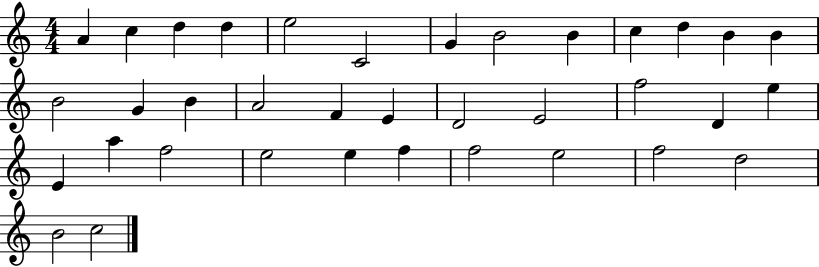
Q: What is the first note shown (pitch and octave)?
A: A4